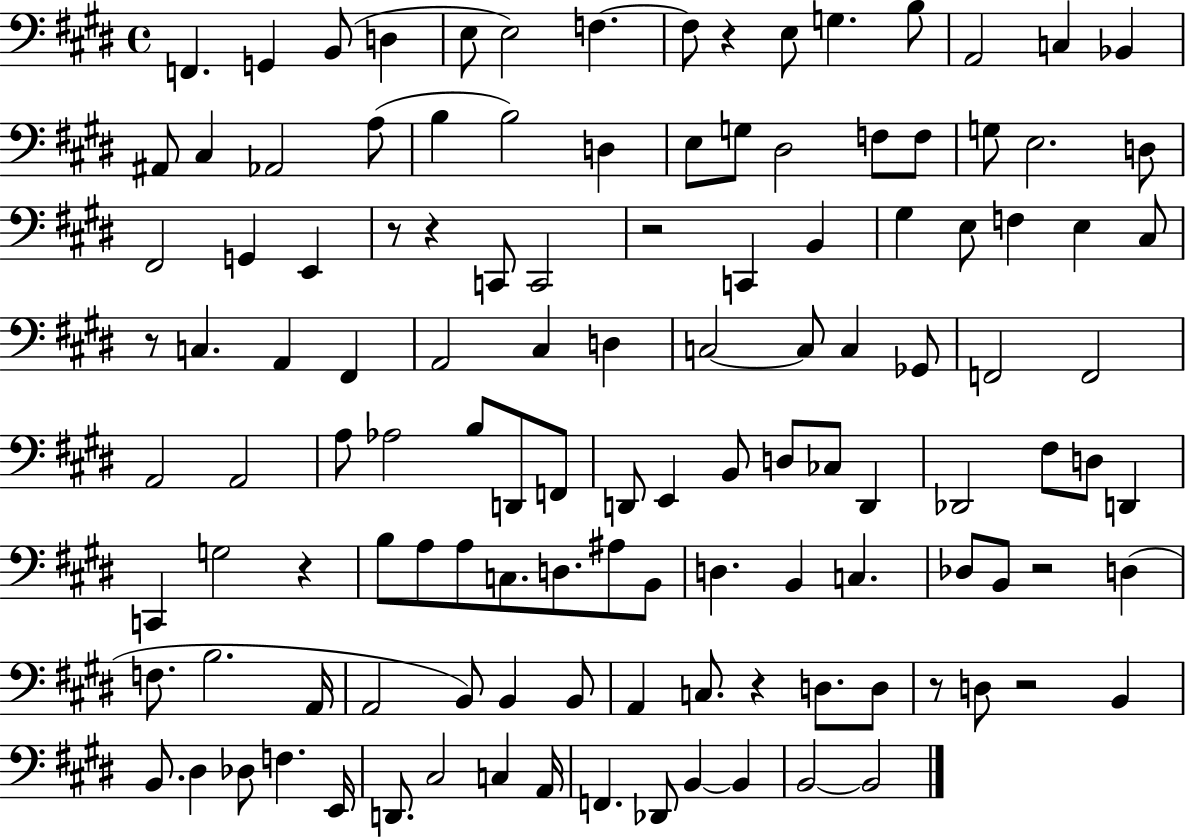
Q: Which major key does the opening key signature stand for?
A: E major